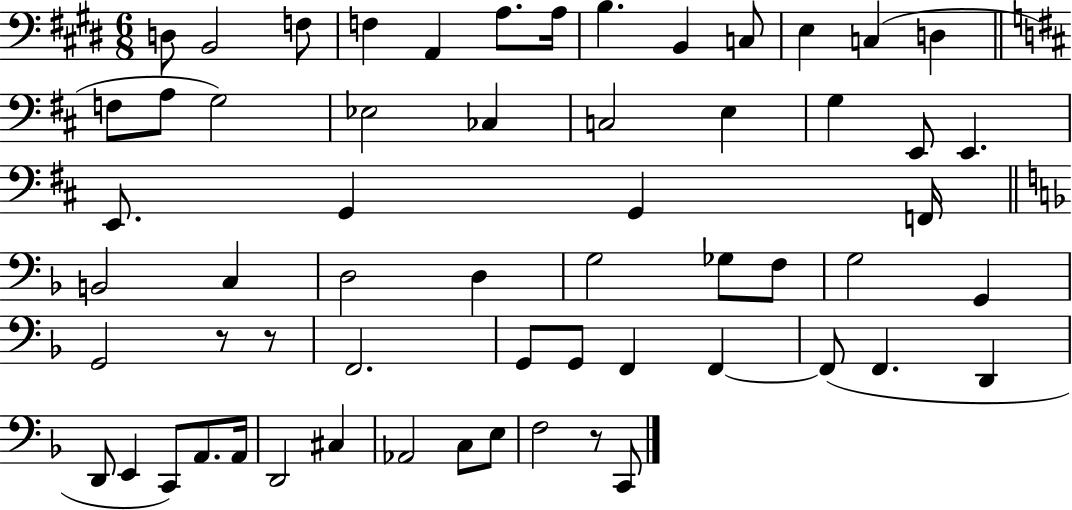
D3/e B2/h F3/e F3/q A2/q A3/e. A3/s B3/q. B2/q C3/e E3/q C3/q D3/q F3/e A3/e G3/h Eb3/h Cb3/q C3/h E3/q G3/q E2/e E2/q. E2/e. G2/q G2/q F2/s B2/h C3/q D3/h D3/q G3/h Gb3/e F3/e G3/h G2/q G2/h R/e R/e F2/h. G2/e G2/e F2/q F2/q F2/e F2/q. D2/q D2/e E2/q C2/e A2/e. A2/s D2/h C#3/q Ab2/h C3/e E3/e F3/h R/e C2/e